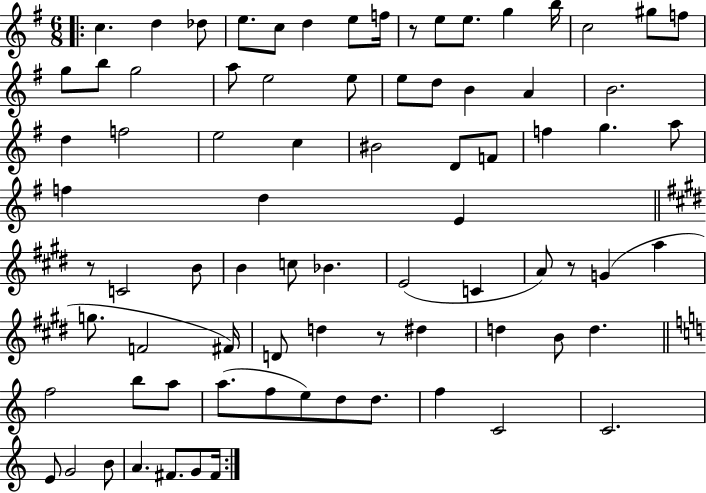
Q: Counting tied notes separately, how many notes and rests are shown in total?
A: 80